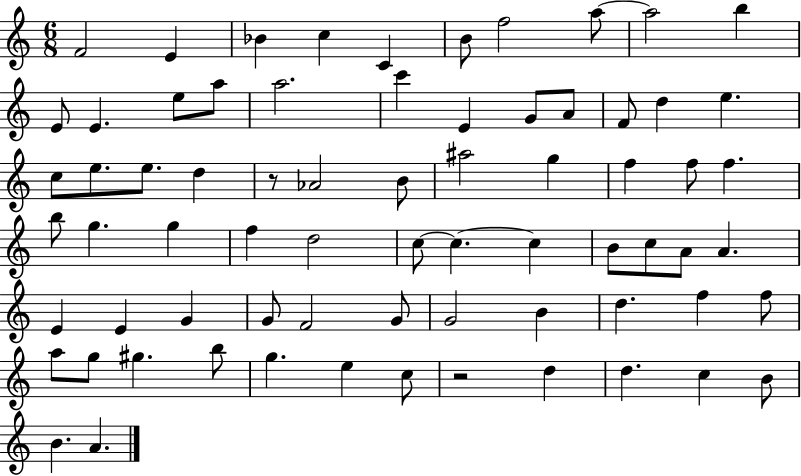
F4/h E4/q Bb4/q C5/q C4/q B4/e F5/h A5/e A5/h B5/q E4/e E4/q. E5/e A5/e A5/h. C6/q E4/q G4/e A4/e F4/e D5/q E5/q. C5/e E5/e. E5/e. D5/q R/e Ab4/h B4/e A#5/h G5/q F5/q F5/e F5/q. B5/e G5/q. G5/q F5/q D5/h C5/e C5/q. C5/q B4/e C5/e A4/e A4/q. E4/q E4/q G4/q G4/e F4/h G4/e G4/h B4/q D5/q. F5/q F5/e A5/e G5/e G#5/q. B5/e G5/q. E5/q C5/e R/h D5/q D5/q. C5/q B4/e B4/q. A4/q.